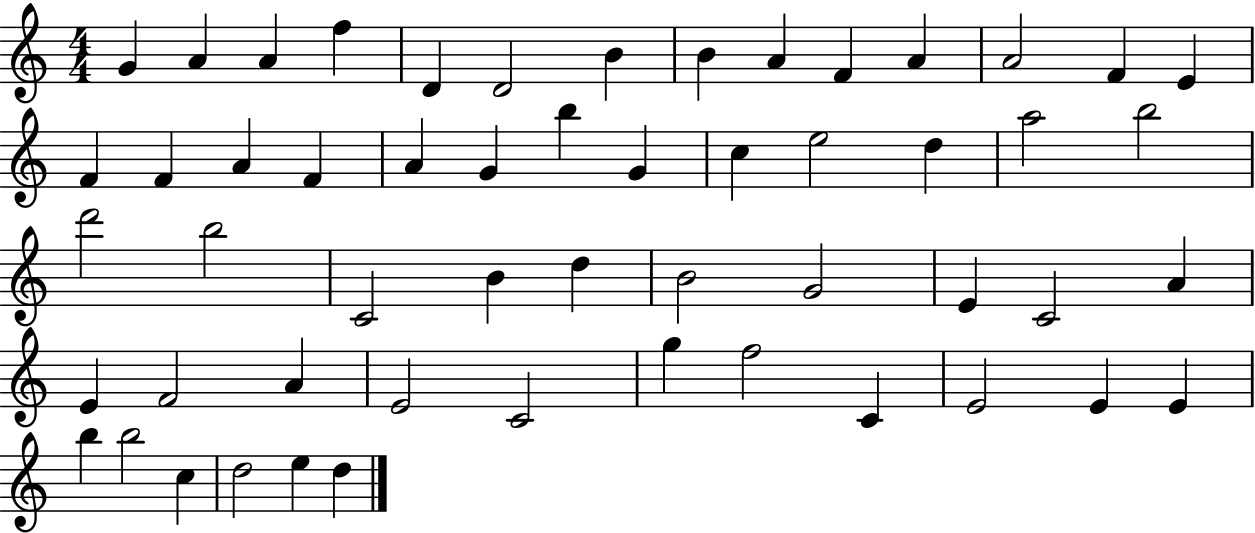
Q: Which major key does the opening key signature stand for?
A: C major